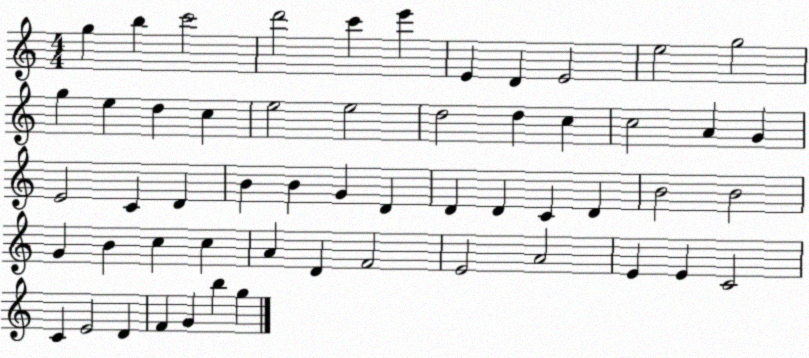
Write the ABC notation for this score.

X:1
T:
M:4/4
L:1/8
K:C
g2 b2 c'4 | d'4 c'2 e'2 | E2 D2 E4 | e4 g4 |
g2 e2 d2 c2 | e4 e4 | d4 d2 c2 | c4 A2 G2 |
E4 C2 D2 | B2 B2 G2 D2 | D2 D2 C2 D2 | B4 B4 |
G2 B2 c2 c2 | A2 D2 F4 | E4 A4 | E2 E2 C4 |
C2 E4 D2 | F2 G2 b2 g2 |]